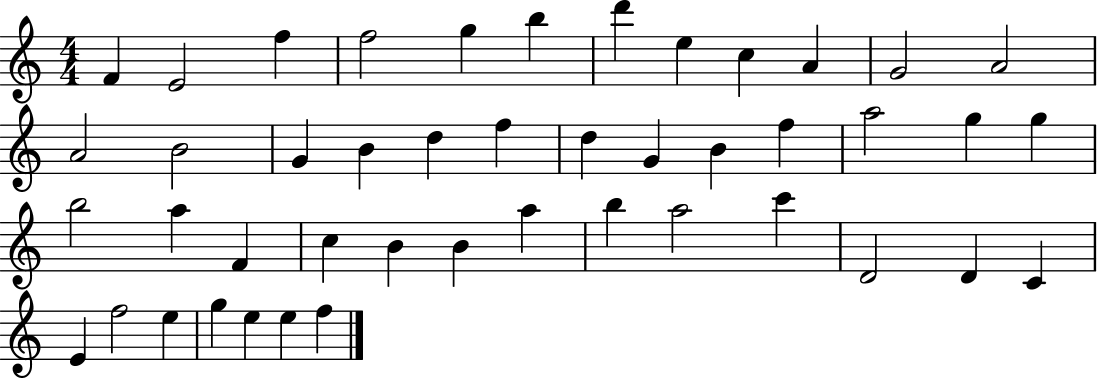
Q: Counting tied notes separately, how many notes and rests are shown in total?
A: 45